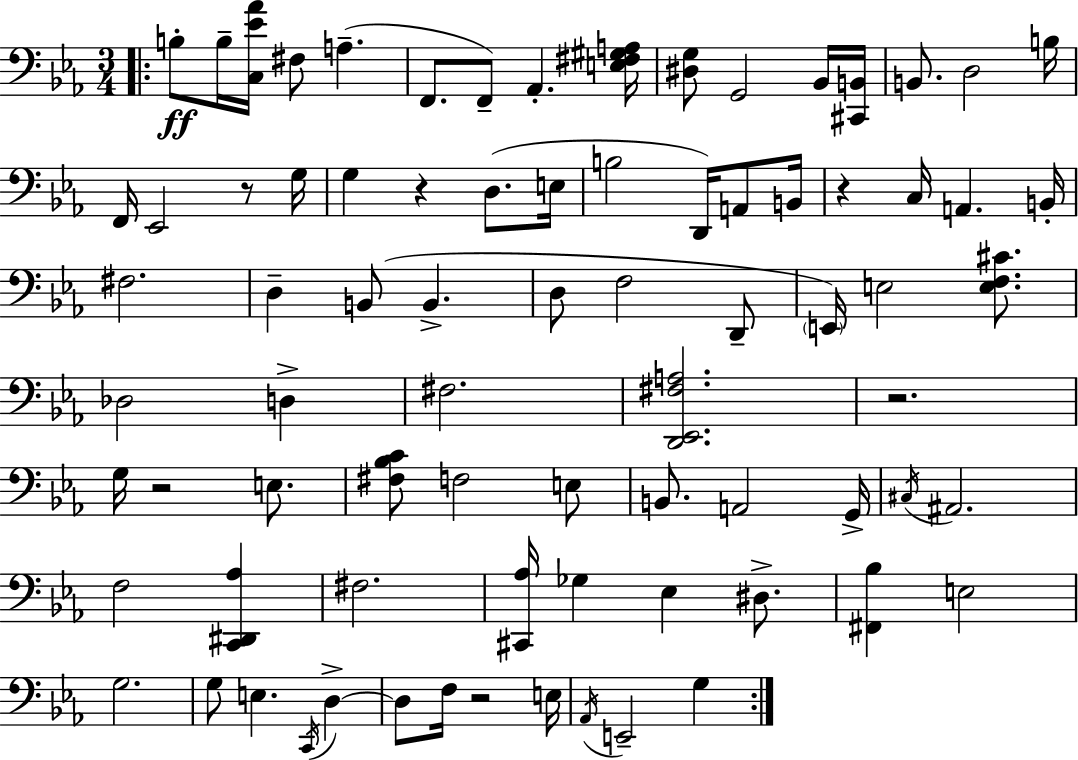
{
  \clef bass
  \numericTimeSignature
  \time 3/4
  \key c \minor
  \repeat volta 2 { \bar ".|:" b8-.\ff b16-- <c ees' aes'>16 fis8 a4.--( | f,8. f,8--) aes,4.-. <e fis gis a>16 | <dis g>8 g,2 bes,16 <cis, b,>16 | b,8. d2 b16 | \break f,16 ees,2 r8 g16 | g4 r4 d8.( e16 | b2 d,16) a,8 b,16 | r4 c16 a,4. b,16-. | \break fis2. | d4-- b,8( b,4.-> | d8 f2 d,8-- | \parenthesize e,16) e2 <e f cis'>8. | \break des2 d4-> | fis2. | <d, ees, fis a>2. | r2. | \break g16 r2 e8. | <fis bes c'>8 f2 e8 | b,8. a,2 g,16-> | \acciaccatura { cis16 } ais,2. | \break f2 <c, dis, aes>4 | fis2. | <cis, aes>16 ges4 ees4 dis8.-> | <fis, bes>4 e2 | \break g2. | g8 e4. \acciaccatura { c,16 } d4->~ | d8 f16 r2 e16 | \acciaccatura { aes,16 } e,2-- g4 | \break }
}